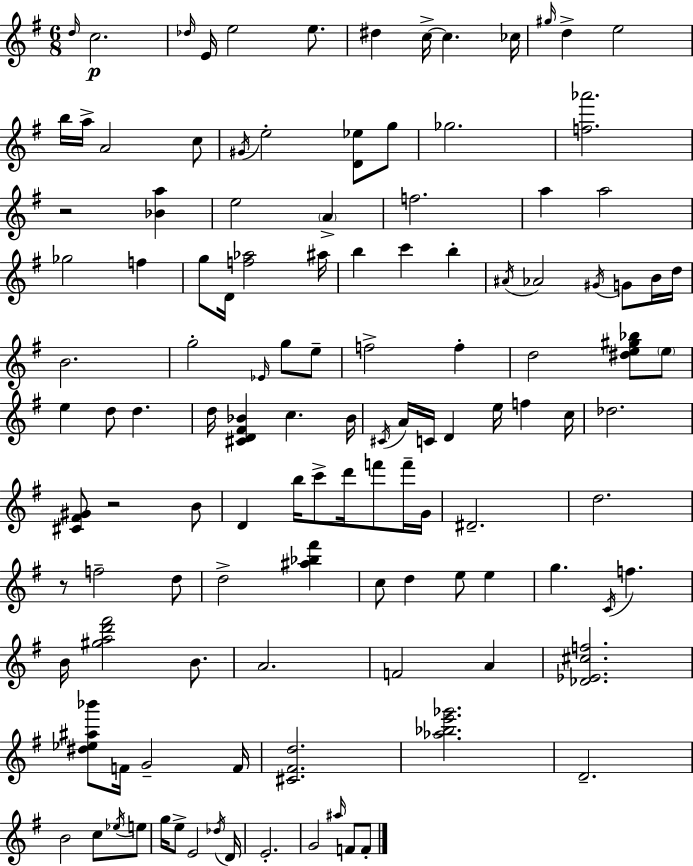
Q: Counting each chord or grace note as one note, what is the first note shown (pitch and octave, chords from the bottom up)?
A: D5